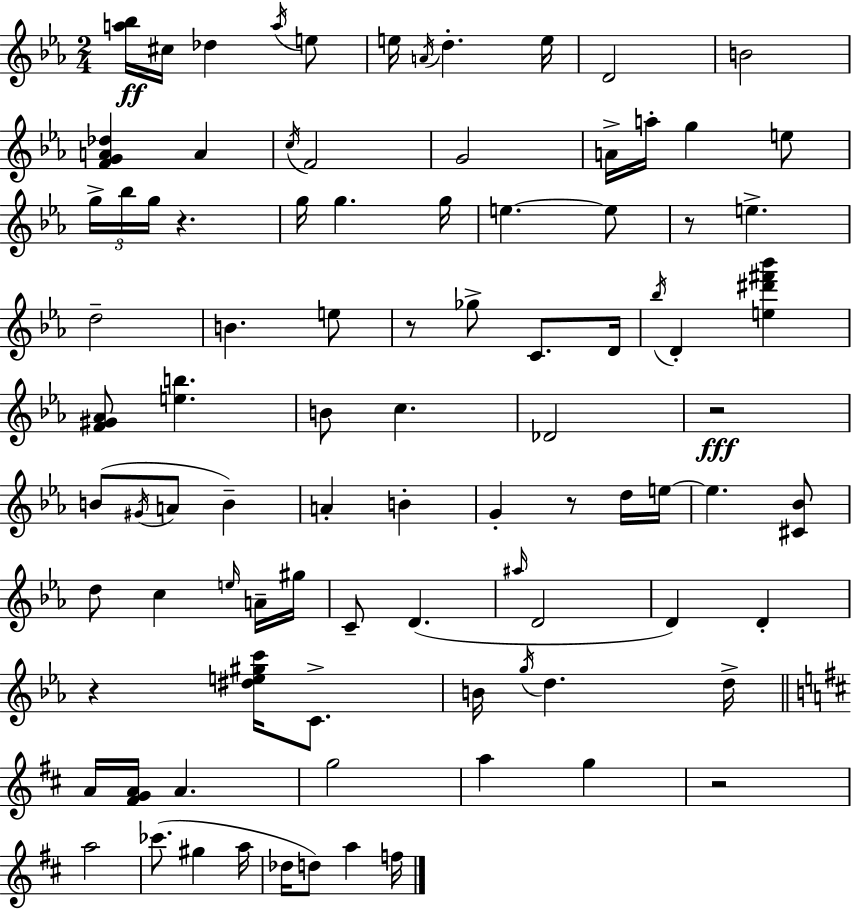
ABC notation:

X:1
T:
M:2/4
L:1/8
K:Eb
!ff![=ab]/2 ^c/2 _d2 {/=a/2} =e | =e/2 {/=A/2} .d3 =e/2 | D4 | =B4 |
[FG=A_d]2 =A2 | {/c/2} F4 | G4 | !accent!=A/2 .=a/2 g2 =e |
(3!accent!g/2 b/2 g/2 z3 | g/2 g3 g/2 | =e3- =e | z !accent!=e3 |
!tenuto!d4 | =B3 =e | z !accent!_g C3/2 D/2 | {/b/2} .D2 [=e^d'^f'b']2 |
[F^GA] [=e=b]3 | =B c3 | _D4 | !fff!z4 |
(=B {/^G/2} =A !tenuto!=B2) | .=A2 .=B2 | .G2 z d/2 =e/2- | =e3 [^CB] |
d c2 {=e/2} !tenuto!=A/2 ^g/2 | !tenuto!C (D3 | {^a/2} D4 | D2) .D2 |
z2 [^d=e^gc']/2 !accent!C3/2 | =B/2 {/g/2} d3 !accent!d/2 ||
K:D
A/2 [FGA]/2 A3 | g4 | a2 g2 | z4 |
a4 | (_c'3/2 ^g2 a/2 | _d/2 =d) a2 =f/2 |]